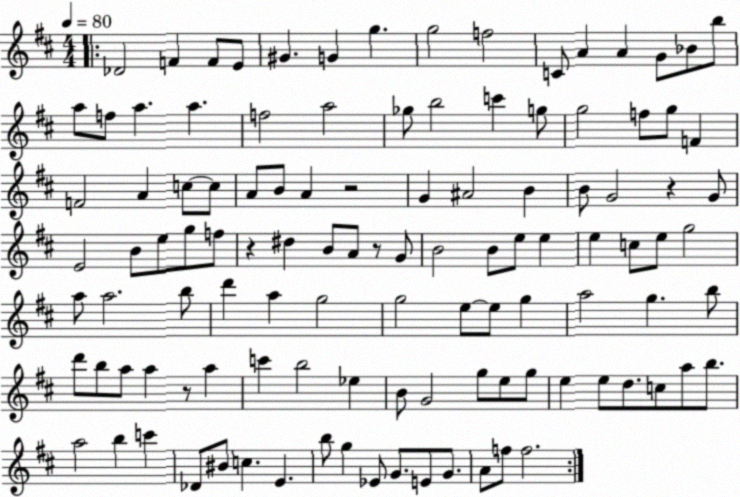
X:1
T:
M:4/4
L:1/8
Q:1/4=80
K:D
|: _D4 =F2 =F E | ^G3 =G2 =g3 | g4 =f4 | =C A2 A2 G _B =b |
a =f a3 a3 | =f4 a4 | _g b4 =c'2 =g | g4 =f g =F2 |
=F4 A2 =c- =c | A B A2 z4 | G2 ^A4 B2 | B G4 z2 G |
E4 B e g =f | z2 ^d2 B A z G | B4 B e e2 | e2 =c e g4 |
a a6 b | d'2 a2 g4 | g4 e- e g2 | a4 g3 b |
d' b a a2 z a2 | =c'2 b4 _e2 | B G4 g e g | e2 e d3/2 =c a b3/2 |
a4 b2 =c'2 | _D ^B =c3 E3 | b g2 _E G3/2 =E G3/2 | A =f =f6 :|